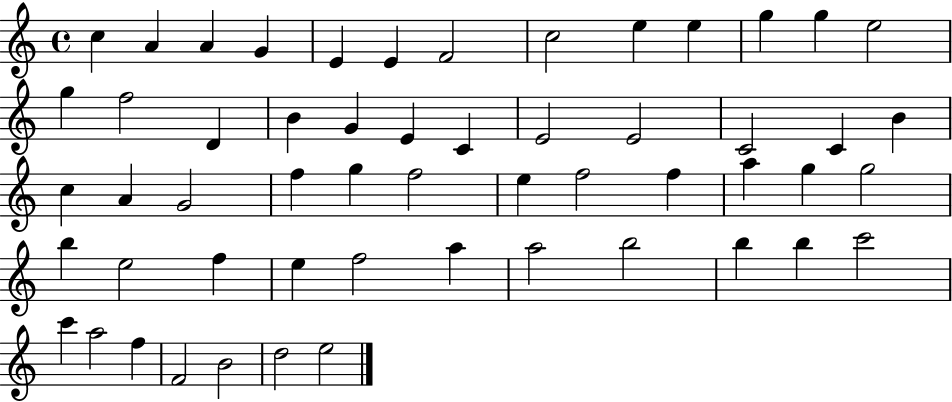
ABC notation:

X:1
T:
M:C
L:1/8
K:C
c2 A2 A2 G2 | E2 E2 F4 | c4 e2 e2 | g2 g2 e4 |
g2 f4 D2 | B2 G2 E2 C2 | E4 E4 | C4 C2 B2 |
c2 A2 G4 | f2 g2 f4 | e2 f4 f2 | a2 g2 g4 |
b2 e4 f2 | e2 f4 a2 | a4 b4 | b2 b2 c'4 |
c'2 a4 f2 | F4 B4 | d4 e4 |]